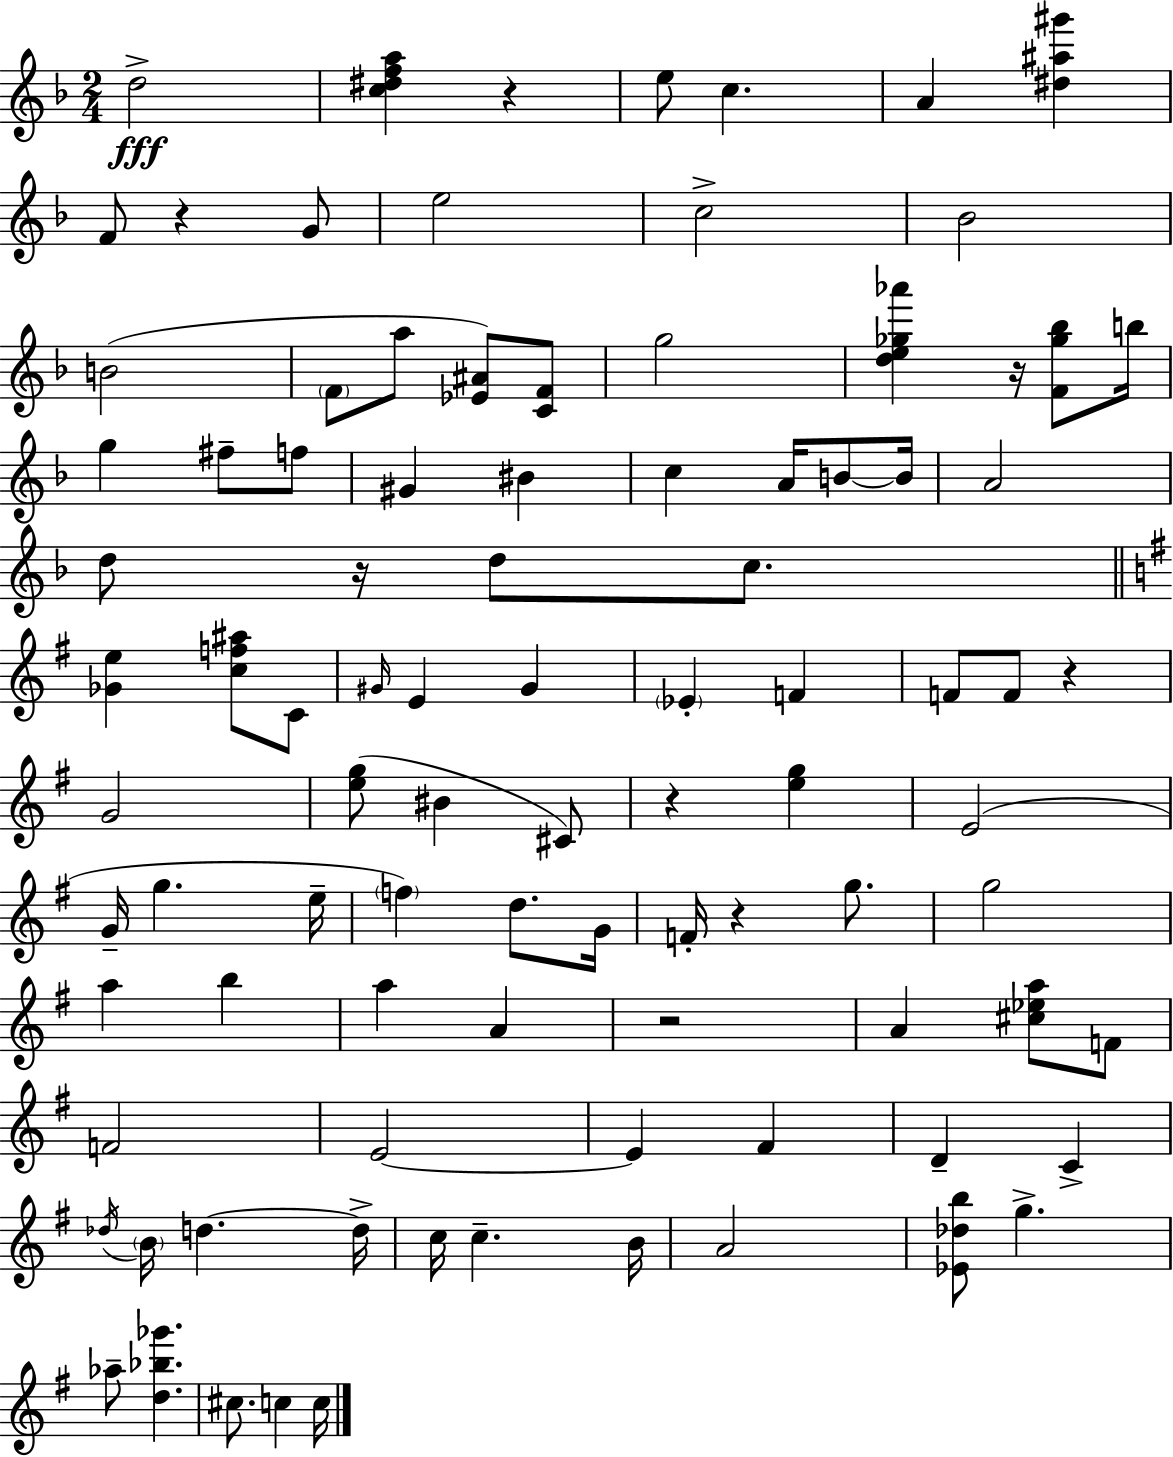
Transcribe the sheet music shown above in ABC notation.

X:1
T:
M:2/4
L:1/8
K:F
!fff!!accent!d4 | [c^dfa]2 z2 | e c3 | A2 [^d^a^g']2 |
F z2 G | e4 | !accent!c4 | B4 |
(=B4 | F a [_E^A]) [CF] | g4 | [de_g_a']2 z/2 [F_gb] =b/2 |
g2 !tenuto!^f =f | ^G2 ^B2 | c2 A/2 =B- =B/2 | A4 |
d z/2 d c3/2 ||
K:G
[_Ge]2 [c=f^a] C | {^G/2} E2 ^G2 | ._E2 =F2 | =F =F z2 |
G4 | ([eg] ^B2 ^C) | z2 [eg]2 | (E4 |
!tenuto!G/2 g3 !tenuto!e/2 | =f2) d3/2 G/2 | .=F/2 z2 g3/2 | g4 |
a2 b2 | a2 A2 | z4 | A2 [^c_ea] =F |
=F4 | E4- | E2 F2 | !tenuto!D2 !accent!C2 |
{/_d/2} B/2 =d3- !accent!=d/2 | c/2 !tenuto!c3 B/2 | A4 | [_E_db] !accent!g3 |
!tenuto!_a [d_b_g']3 | ^c3/2 =c2 =c/2 |]